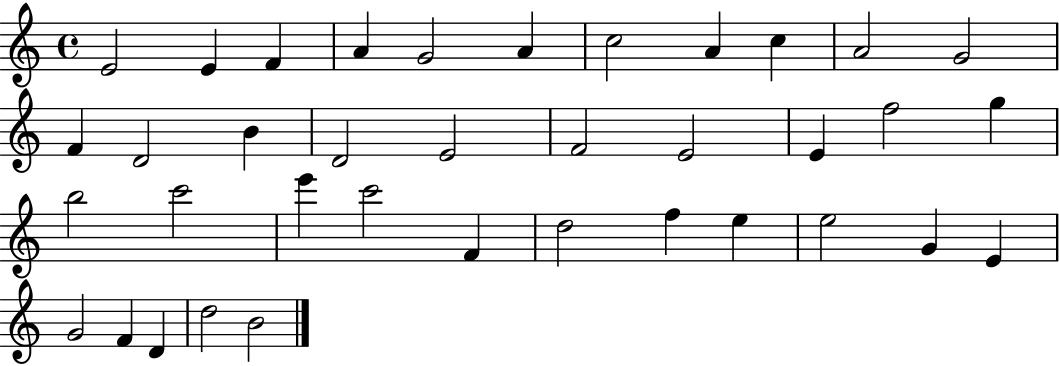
{
  \clef treble
  \time 4/4
  \defaultTimeSignature
  \key c \major
  e'2 e'4 f'4 | a'4 g'2 a'4 | c''2 a'4 c''4 | a'2 g'2 | \break f'4 d'2 b'4 | d'2 e'2 | f'2 e'2 | e'4 f''2 g''4 | \break b''2 c'''2 | e'''4 c'''2 f'4 | d''2 f''4 e''4 | e''2 g'4 e'4 | \break g'2 f'4 d'4 | d''2 b'2 | \bar "|."
}